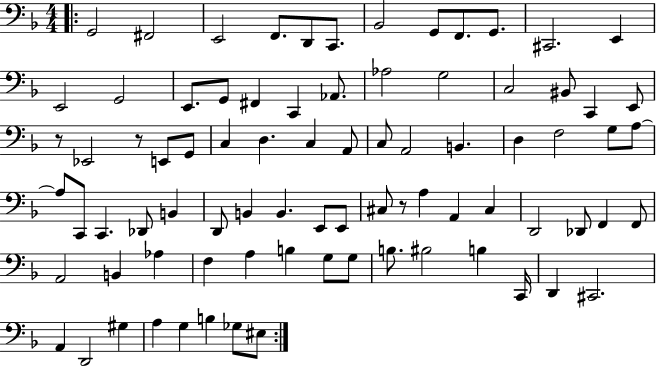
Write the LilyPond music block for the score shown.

{
  \clef bass
  \numericTimeSignature
  \time 4/4
  \key f \major
  \repeat volta 2 { \bar ".|:" g,2 fis,2 | e,2 f,8. d,8 c,8. | bes,2 g,8 f,8. g,8. | cis,2. e,4 | \break e,2 g,2 | e,8. g,8 fis,4 c,4 aes,8. | aes2 g2 | c2 bis,8 c,4 e,8 | \break r8 ees,2 r8 e,8 g,8 | c4 d4. c4 a,8 | c8 a,2 b,4. | d4 f2 g8 a8~ | \break a8 c,8 c,4. des,8 b,4 | d,8 b,4 b,4. e,8 e,8 | cis8 r8 a4 a,4 cis4 | d,2 des,8 f,4 f,8 | \break a,2 b,4 aes4 | f4 a4 b4 g8 g8 | b8. bis2 b4 c,16 | d,4 cis,2. | \break a,4 d,2 gis4 | a4 g4 b4 ges8 eis8 | }
}